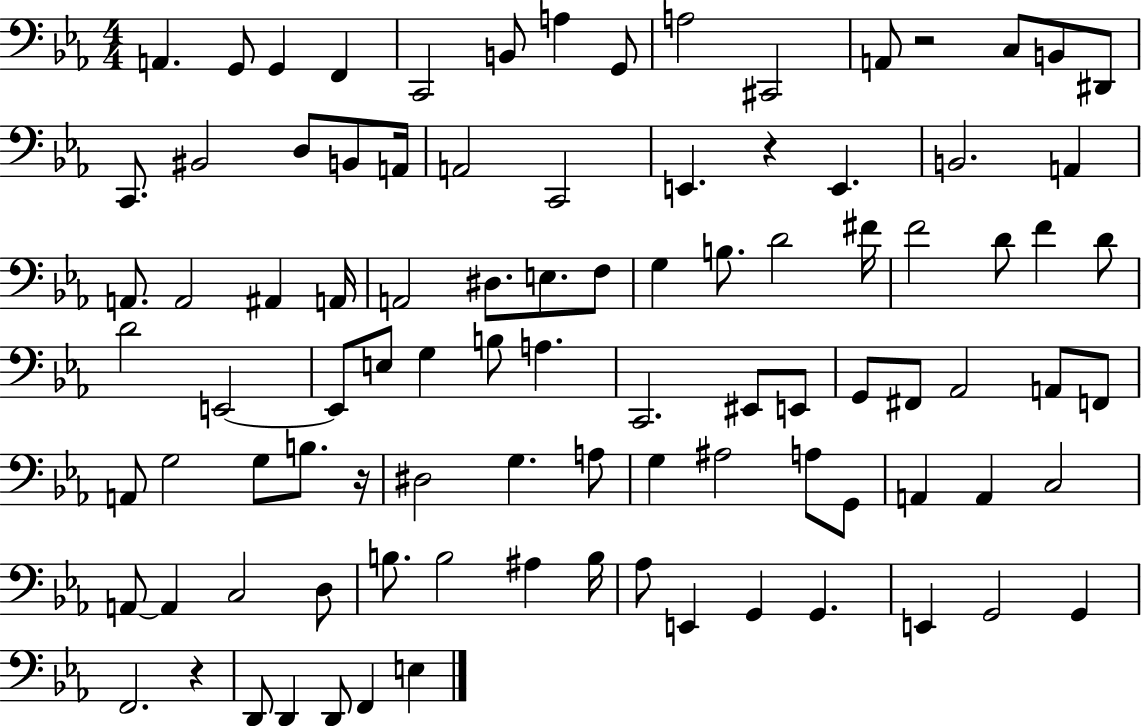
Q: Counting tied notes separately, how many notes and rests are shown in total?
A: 95